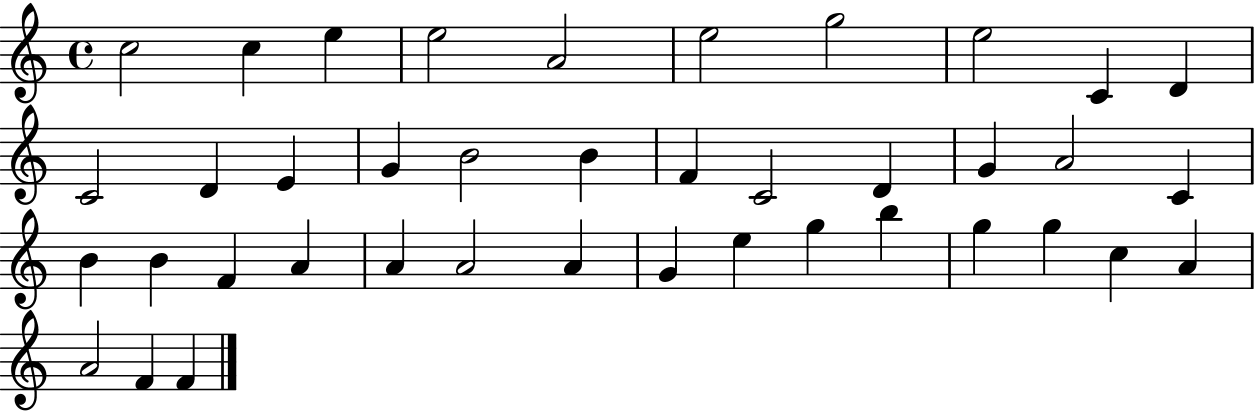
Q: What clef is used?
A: treble